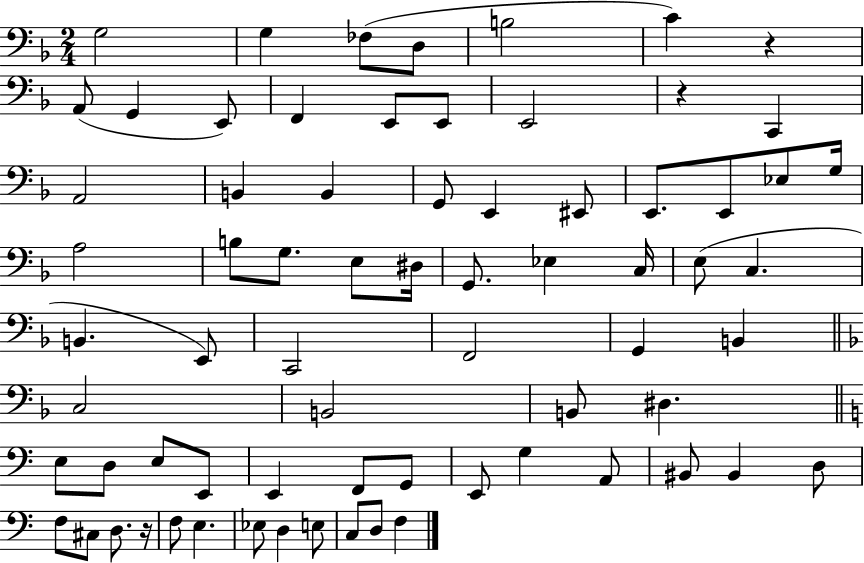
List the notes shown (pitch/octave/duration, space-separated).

G3/h G3/q Fb3/e D3/e B3/h C4/q R/q A2/e G2/q E2/e F2/q E2/e E2/e E2/h R/q C2/q A2/h B2/q B2/q G2/e E2/q E#2/e E2/e. E2/e Eb3/e G3/s A3/h B3/e G3/e. E3/e D#3/s G2/e. Eb3/q C3/s E3/e C3/q. B2/q. E2/e C2/h F2/h G2/q B2/q C3/h B2/h B2/e D#3/q. E3/e D3/e E3/e E2/e E2/q F2/e G2/e E2/e G3/q A2/e B#2/e B#2/q D3/e F3/e C#3/e D3/e. R/s F3/e E3/q. Eb3/e D3/q E3/e C3/e D3/e F3/q